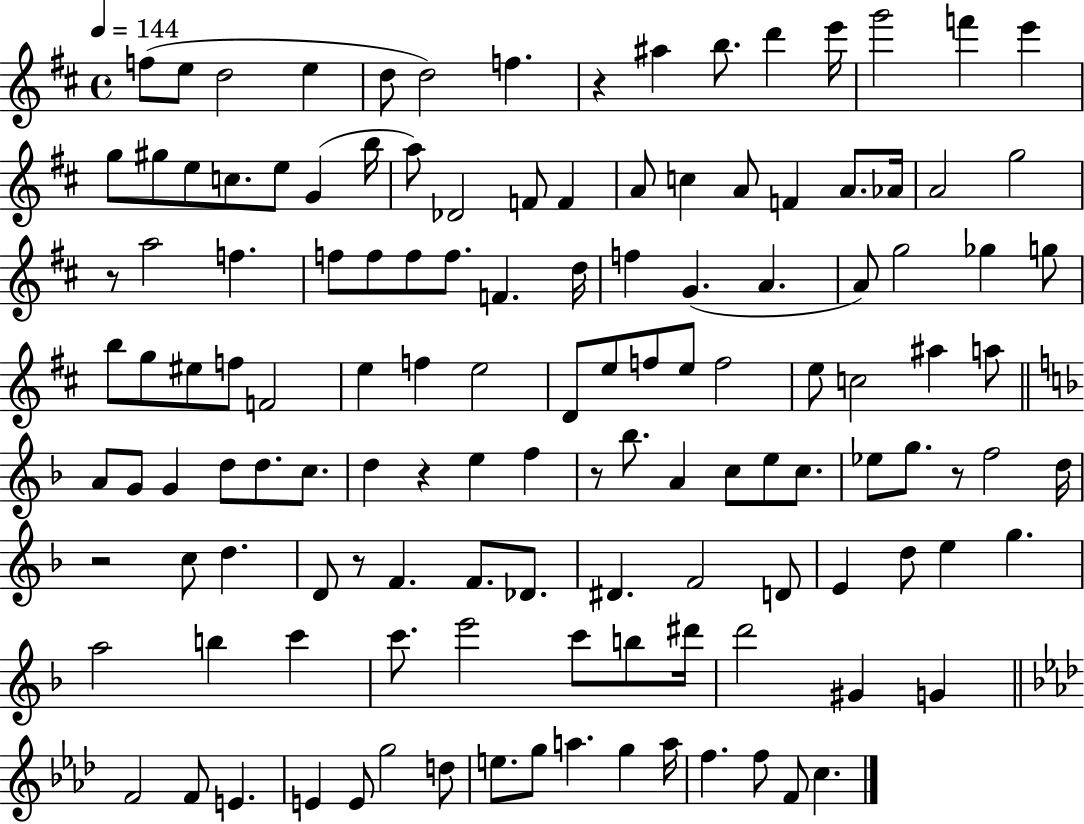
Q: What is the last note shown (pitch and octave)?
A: C5